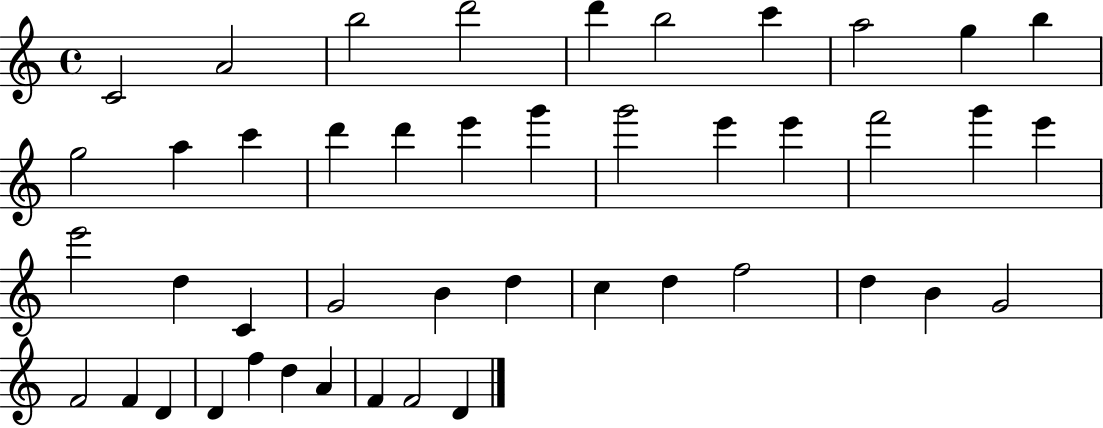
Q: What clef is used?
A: treble